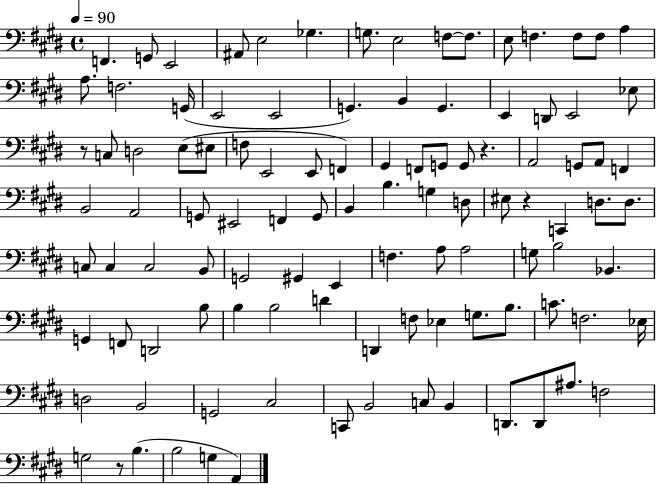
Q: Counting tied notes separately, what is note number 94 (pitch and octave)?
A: D2